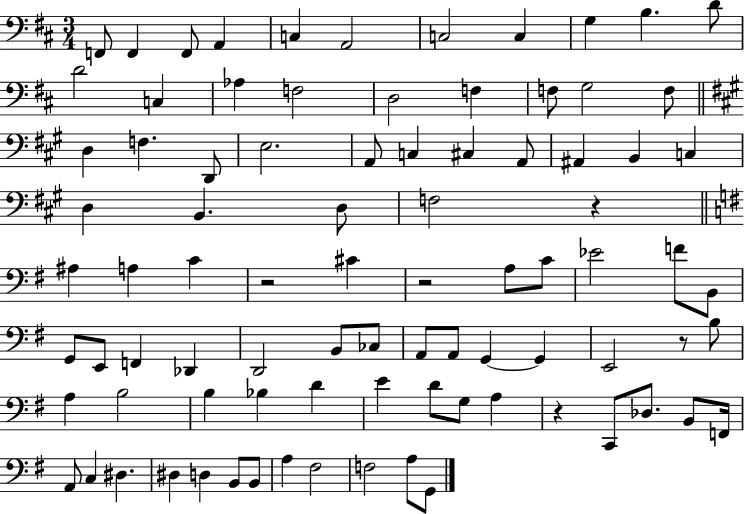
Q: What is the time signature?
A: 3/4